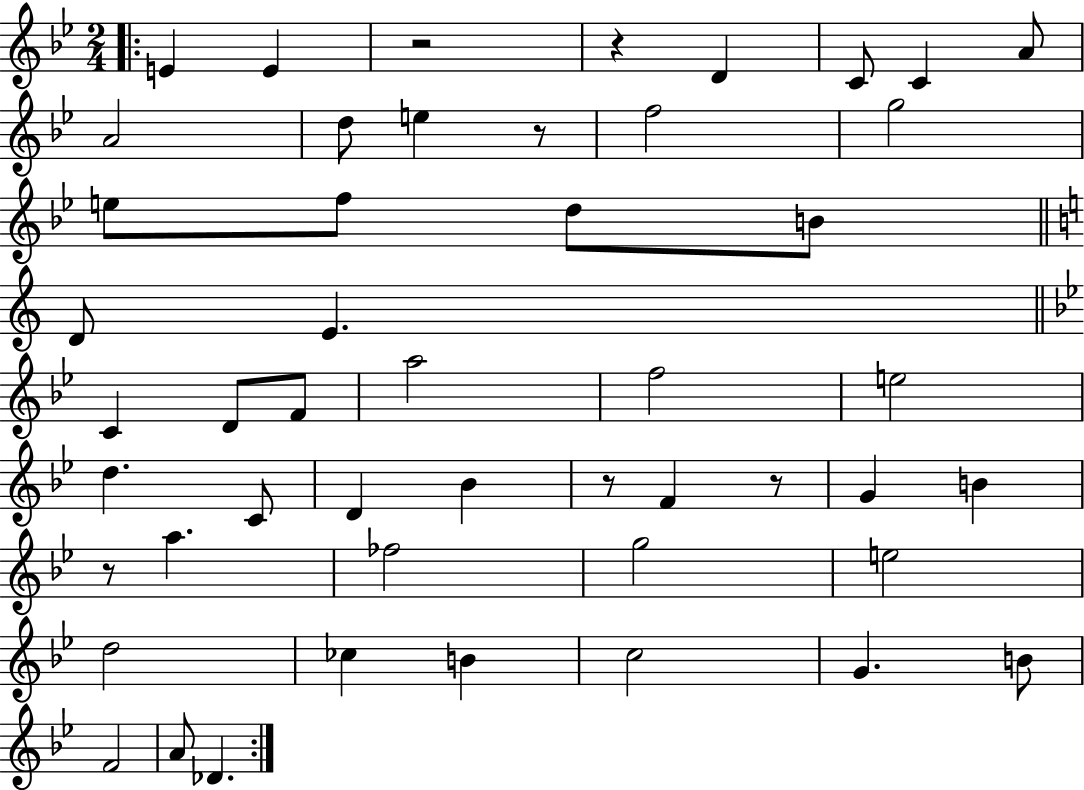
{
  \clef treble
  \numericTimeSignature
  \time 2/4
  \key bes \major
  \repeat volta 2 { \bar ".|:" e'4 e'4 | r2 | r4 d'4 | c'8 c'4 a'8 | \break a'2 | d''8 e''4 r8 | f''2 | g''2 | \break e''8 f''8 d''8 b'8 | \bar "||" \break \key a \minor d'8 e'4. | \bar "||" \break \key bes \major c'4 d'8 f'8 | a''2 | f''2 | e''2 | \break d''4. c'8 | d'4 bes'4 | r8 f'4 r8 | g'4 b'4 | \break r8 a''4. | fes''2 | g''2 | e''2 | \break d''2 | ces''4 b'4 | c''2 | g'4. b'8 | \break f'2 | a'8 des'4. | }
}